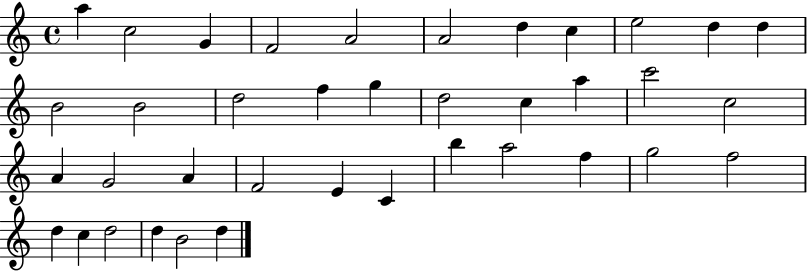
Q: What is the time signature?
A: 4/4